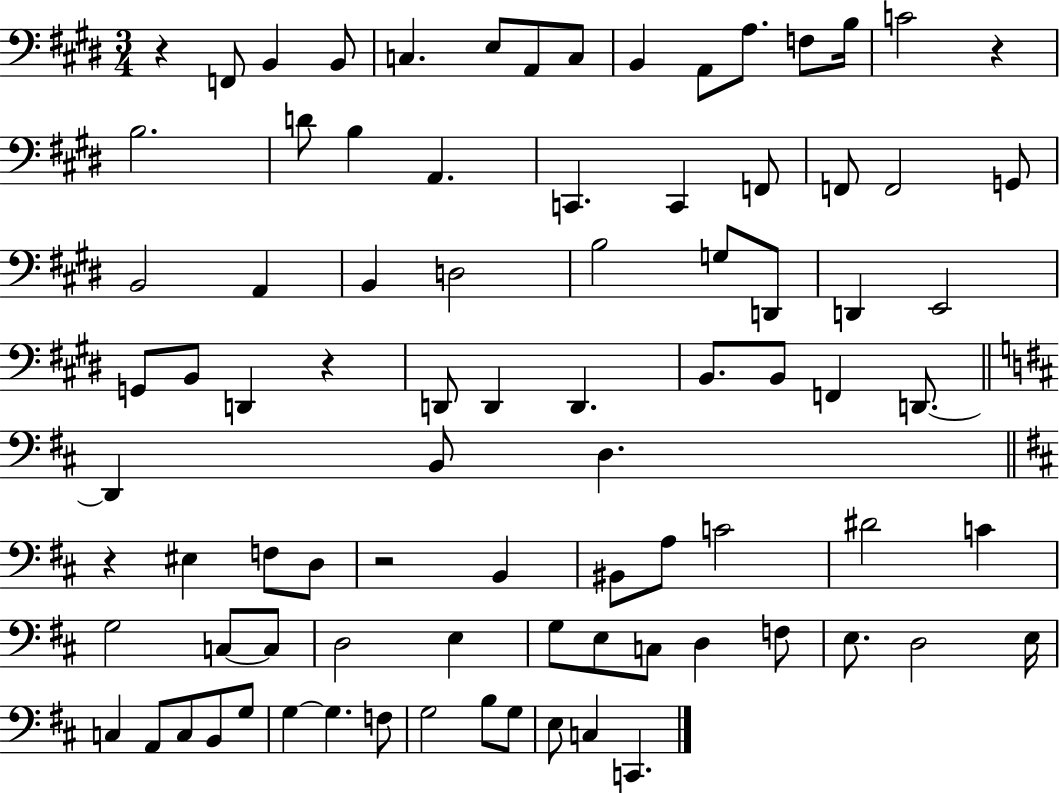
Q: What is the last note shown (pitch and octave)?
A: C2